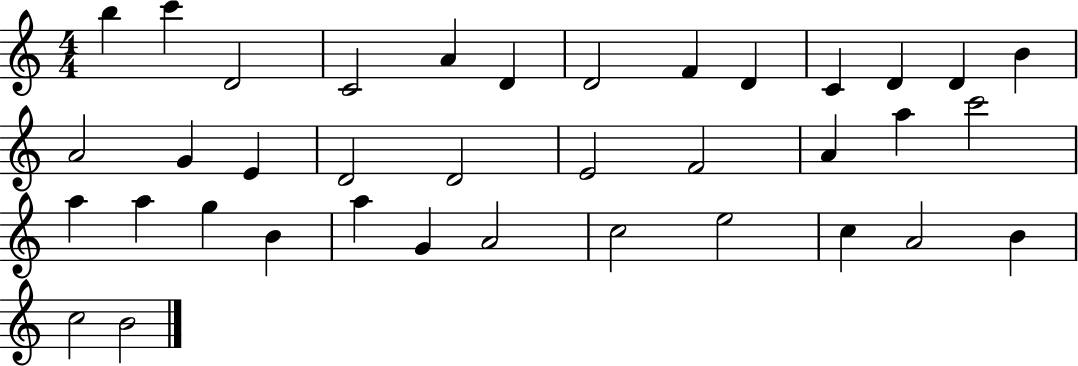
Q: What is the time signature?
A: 4/4